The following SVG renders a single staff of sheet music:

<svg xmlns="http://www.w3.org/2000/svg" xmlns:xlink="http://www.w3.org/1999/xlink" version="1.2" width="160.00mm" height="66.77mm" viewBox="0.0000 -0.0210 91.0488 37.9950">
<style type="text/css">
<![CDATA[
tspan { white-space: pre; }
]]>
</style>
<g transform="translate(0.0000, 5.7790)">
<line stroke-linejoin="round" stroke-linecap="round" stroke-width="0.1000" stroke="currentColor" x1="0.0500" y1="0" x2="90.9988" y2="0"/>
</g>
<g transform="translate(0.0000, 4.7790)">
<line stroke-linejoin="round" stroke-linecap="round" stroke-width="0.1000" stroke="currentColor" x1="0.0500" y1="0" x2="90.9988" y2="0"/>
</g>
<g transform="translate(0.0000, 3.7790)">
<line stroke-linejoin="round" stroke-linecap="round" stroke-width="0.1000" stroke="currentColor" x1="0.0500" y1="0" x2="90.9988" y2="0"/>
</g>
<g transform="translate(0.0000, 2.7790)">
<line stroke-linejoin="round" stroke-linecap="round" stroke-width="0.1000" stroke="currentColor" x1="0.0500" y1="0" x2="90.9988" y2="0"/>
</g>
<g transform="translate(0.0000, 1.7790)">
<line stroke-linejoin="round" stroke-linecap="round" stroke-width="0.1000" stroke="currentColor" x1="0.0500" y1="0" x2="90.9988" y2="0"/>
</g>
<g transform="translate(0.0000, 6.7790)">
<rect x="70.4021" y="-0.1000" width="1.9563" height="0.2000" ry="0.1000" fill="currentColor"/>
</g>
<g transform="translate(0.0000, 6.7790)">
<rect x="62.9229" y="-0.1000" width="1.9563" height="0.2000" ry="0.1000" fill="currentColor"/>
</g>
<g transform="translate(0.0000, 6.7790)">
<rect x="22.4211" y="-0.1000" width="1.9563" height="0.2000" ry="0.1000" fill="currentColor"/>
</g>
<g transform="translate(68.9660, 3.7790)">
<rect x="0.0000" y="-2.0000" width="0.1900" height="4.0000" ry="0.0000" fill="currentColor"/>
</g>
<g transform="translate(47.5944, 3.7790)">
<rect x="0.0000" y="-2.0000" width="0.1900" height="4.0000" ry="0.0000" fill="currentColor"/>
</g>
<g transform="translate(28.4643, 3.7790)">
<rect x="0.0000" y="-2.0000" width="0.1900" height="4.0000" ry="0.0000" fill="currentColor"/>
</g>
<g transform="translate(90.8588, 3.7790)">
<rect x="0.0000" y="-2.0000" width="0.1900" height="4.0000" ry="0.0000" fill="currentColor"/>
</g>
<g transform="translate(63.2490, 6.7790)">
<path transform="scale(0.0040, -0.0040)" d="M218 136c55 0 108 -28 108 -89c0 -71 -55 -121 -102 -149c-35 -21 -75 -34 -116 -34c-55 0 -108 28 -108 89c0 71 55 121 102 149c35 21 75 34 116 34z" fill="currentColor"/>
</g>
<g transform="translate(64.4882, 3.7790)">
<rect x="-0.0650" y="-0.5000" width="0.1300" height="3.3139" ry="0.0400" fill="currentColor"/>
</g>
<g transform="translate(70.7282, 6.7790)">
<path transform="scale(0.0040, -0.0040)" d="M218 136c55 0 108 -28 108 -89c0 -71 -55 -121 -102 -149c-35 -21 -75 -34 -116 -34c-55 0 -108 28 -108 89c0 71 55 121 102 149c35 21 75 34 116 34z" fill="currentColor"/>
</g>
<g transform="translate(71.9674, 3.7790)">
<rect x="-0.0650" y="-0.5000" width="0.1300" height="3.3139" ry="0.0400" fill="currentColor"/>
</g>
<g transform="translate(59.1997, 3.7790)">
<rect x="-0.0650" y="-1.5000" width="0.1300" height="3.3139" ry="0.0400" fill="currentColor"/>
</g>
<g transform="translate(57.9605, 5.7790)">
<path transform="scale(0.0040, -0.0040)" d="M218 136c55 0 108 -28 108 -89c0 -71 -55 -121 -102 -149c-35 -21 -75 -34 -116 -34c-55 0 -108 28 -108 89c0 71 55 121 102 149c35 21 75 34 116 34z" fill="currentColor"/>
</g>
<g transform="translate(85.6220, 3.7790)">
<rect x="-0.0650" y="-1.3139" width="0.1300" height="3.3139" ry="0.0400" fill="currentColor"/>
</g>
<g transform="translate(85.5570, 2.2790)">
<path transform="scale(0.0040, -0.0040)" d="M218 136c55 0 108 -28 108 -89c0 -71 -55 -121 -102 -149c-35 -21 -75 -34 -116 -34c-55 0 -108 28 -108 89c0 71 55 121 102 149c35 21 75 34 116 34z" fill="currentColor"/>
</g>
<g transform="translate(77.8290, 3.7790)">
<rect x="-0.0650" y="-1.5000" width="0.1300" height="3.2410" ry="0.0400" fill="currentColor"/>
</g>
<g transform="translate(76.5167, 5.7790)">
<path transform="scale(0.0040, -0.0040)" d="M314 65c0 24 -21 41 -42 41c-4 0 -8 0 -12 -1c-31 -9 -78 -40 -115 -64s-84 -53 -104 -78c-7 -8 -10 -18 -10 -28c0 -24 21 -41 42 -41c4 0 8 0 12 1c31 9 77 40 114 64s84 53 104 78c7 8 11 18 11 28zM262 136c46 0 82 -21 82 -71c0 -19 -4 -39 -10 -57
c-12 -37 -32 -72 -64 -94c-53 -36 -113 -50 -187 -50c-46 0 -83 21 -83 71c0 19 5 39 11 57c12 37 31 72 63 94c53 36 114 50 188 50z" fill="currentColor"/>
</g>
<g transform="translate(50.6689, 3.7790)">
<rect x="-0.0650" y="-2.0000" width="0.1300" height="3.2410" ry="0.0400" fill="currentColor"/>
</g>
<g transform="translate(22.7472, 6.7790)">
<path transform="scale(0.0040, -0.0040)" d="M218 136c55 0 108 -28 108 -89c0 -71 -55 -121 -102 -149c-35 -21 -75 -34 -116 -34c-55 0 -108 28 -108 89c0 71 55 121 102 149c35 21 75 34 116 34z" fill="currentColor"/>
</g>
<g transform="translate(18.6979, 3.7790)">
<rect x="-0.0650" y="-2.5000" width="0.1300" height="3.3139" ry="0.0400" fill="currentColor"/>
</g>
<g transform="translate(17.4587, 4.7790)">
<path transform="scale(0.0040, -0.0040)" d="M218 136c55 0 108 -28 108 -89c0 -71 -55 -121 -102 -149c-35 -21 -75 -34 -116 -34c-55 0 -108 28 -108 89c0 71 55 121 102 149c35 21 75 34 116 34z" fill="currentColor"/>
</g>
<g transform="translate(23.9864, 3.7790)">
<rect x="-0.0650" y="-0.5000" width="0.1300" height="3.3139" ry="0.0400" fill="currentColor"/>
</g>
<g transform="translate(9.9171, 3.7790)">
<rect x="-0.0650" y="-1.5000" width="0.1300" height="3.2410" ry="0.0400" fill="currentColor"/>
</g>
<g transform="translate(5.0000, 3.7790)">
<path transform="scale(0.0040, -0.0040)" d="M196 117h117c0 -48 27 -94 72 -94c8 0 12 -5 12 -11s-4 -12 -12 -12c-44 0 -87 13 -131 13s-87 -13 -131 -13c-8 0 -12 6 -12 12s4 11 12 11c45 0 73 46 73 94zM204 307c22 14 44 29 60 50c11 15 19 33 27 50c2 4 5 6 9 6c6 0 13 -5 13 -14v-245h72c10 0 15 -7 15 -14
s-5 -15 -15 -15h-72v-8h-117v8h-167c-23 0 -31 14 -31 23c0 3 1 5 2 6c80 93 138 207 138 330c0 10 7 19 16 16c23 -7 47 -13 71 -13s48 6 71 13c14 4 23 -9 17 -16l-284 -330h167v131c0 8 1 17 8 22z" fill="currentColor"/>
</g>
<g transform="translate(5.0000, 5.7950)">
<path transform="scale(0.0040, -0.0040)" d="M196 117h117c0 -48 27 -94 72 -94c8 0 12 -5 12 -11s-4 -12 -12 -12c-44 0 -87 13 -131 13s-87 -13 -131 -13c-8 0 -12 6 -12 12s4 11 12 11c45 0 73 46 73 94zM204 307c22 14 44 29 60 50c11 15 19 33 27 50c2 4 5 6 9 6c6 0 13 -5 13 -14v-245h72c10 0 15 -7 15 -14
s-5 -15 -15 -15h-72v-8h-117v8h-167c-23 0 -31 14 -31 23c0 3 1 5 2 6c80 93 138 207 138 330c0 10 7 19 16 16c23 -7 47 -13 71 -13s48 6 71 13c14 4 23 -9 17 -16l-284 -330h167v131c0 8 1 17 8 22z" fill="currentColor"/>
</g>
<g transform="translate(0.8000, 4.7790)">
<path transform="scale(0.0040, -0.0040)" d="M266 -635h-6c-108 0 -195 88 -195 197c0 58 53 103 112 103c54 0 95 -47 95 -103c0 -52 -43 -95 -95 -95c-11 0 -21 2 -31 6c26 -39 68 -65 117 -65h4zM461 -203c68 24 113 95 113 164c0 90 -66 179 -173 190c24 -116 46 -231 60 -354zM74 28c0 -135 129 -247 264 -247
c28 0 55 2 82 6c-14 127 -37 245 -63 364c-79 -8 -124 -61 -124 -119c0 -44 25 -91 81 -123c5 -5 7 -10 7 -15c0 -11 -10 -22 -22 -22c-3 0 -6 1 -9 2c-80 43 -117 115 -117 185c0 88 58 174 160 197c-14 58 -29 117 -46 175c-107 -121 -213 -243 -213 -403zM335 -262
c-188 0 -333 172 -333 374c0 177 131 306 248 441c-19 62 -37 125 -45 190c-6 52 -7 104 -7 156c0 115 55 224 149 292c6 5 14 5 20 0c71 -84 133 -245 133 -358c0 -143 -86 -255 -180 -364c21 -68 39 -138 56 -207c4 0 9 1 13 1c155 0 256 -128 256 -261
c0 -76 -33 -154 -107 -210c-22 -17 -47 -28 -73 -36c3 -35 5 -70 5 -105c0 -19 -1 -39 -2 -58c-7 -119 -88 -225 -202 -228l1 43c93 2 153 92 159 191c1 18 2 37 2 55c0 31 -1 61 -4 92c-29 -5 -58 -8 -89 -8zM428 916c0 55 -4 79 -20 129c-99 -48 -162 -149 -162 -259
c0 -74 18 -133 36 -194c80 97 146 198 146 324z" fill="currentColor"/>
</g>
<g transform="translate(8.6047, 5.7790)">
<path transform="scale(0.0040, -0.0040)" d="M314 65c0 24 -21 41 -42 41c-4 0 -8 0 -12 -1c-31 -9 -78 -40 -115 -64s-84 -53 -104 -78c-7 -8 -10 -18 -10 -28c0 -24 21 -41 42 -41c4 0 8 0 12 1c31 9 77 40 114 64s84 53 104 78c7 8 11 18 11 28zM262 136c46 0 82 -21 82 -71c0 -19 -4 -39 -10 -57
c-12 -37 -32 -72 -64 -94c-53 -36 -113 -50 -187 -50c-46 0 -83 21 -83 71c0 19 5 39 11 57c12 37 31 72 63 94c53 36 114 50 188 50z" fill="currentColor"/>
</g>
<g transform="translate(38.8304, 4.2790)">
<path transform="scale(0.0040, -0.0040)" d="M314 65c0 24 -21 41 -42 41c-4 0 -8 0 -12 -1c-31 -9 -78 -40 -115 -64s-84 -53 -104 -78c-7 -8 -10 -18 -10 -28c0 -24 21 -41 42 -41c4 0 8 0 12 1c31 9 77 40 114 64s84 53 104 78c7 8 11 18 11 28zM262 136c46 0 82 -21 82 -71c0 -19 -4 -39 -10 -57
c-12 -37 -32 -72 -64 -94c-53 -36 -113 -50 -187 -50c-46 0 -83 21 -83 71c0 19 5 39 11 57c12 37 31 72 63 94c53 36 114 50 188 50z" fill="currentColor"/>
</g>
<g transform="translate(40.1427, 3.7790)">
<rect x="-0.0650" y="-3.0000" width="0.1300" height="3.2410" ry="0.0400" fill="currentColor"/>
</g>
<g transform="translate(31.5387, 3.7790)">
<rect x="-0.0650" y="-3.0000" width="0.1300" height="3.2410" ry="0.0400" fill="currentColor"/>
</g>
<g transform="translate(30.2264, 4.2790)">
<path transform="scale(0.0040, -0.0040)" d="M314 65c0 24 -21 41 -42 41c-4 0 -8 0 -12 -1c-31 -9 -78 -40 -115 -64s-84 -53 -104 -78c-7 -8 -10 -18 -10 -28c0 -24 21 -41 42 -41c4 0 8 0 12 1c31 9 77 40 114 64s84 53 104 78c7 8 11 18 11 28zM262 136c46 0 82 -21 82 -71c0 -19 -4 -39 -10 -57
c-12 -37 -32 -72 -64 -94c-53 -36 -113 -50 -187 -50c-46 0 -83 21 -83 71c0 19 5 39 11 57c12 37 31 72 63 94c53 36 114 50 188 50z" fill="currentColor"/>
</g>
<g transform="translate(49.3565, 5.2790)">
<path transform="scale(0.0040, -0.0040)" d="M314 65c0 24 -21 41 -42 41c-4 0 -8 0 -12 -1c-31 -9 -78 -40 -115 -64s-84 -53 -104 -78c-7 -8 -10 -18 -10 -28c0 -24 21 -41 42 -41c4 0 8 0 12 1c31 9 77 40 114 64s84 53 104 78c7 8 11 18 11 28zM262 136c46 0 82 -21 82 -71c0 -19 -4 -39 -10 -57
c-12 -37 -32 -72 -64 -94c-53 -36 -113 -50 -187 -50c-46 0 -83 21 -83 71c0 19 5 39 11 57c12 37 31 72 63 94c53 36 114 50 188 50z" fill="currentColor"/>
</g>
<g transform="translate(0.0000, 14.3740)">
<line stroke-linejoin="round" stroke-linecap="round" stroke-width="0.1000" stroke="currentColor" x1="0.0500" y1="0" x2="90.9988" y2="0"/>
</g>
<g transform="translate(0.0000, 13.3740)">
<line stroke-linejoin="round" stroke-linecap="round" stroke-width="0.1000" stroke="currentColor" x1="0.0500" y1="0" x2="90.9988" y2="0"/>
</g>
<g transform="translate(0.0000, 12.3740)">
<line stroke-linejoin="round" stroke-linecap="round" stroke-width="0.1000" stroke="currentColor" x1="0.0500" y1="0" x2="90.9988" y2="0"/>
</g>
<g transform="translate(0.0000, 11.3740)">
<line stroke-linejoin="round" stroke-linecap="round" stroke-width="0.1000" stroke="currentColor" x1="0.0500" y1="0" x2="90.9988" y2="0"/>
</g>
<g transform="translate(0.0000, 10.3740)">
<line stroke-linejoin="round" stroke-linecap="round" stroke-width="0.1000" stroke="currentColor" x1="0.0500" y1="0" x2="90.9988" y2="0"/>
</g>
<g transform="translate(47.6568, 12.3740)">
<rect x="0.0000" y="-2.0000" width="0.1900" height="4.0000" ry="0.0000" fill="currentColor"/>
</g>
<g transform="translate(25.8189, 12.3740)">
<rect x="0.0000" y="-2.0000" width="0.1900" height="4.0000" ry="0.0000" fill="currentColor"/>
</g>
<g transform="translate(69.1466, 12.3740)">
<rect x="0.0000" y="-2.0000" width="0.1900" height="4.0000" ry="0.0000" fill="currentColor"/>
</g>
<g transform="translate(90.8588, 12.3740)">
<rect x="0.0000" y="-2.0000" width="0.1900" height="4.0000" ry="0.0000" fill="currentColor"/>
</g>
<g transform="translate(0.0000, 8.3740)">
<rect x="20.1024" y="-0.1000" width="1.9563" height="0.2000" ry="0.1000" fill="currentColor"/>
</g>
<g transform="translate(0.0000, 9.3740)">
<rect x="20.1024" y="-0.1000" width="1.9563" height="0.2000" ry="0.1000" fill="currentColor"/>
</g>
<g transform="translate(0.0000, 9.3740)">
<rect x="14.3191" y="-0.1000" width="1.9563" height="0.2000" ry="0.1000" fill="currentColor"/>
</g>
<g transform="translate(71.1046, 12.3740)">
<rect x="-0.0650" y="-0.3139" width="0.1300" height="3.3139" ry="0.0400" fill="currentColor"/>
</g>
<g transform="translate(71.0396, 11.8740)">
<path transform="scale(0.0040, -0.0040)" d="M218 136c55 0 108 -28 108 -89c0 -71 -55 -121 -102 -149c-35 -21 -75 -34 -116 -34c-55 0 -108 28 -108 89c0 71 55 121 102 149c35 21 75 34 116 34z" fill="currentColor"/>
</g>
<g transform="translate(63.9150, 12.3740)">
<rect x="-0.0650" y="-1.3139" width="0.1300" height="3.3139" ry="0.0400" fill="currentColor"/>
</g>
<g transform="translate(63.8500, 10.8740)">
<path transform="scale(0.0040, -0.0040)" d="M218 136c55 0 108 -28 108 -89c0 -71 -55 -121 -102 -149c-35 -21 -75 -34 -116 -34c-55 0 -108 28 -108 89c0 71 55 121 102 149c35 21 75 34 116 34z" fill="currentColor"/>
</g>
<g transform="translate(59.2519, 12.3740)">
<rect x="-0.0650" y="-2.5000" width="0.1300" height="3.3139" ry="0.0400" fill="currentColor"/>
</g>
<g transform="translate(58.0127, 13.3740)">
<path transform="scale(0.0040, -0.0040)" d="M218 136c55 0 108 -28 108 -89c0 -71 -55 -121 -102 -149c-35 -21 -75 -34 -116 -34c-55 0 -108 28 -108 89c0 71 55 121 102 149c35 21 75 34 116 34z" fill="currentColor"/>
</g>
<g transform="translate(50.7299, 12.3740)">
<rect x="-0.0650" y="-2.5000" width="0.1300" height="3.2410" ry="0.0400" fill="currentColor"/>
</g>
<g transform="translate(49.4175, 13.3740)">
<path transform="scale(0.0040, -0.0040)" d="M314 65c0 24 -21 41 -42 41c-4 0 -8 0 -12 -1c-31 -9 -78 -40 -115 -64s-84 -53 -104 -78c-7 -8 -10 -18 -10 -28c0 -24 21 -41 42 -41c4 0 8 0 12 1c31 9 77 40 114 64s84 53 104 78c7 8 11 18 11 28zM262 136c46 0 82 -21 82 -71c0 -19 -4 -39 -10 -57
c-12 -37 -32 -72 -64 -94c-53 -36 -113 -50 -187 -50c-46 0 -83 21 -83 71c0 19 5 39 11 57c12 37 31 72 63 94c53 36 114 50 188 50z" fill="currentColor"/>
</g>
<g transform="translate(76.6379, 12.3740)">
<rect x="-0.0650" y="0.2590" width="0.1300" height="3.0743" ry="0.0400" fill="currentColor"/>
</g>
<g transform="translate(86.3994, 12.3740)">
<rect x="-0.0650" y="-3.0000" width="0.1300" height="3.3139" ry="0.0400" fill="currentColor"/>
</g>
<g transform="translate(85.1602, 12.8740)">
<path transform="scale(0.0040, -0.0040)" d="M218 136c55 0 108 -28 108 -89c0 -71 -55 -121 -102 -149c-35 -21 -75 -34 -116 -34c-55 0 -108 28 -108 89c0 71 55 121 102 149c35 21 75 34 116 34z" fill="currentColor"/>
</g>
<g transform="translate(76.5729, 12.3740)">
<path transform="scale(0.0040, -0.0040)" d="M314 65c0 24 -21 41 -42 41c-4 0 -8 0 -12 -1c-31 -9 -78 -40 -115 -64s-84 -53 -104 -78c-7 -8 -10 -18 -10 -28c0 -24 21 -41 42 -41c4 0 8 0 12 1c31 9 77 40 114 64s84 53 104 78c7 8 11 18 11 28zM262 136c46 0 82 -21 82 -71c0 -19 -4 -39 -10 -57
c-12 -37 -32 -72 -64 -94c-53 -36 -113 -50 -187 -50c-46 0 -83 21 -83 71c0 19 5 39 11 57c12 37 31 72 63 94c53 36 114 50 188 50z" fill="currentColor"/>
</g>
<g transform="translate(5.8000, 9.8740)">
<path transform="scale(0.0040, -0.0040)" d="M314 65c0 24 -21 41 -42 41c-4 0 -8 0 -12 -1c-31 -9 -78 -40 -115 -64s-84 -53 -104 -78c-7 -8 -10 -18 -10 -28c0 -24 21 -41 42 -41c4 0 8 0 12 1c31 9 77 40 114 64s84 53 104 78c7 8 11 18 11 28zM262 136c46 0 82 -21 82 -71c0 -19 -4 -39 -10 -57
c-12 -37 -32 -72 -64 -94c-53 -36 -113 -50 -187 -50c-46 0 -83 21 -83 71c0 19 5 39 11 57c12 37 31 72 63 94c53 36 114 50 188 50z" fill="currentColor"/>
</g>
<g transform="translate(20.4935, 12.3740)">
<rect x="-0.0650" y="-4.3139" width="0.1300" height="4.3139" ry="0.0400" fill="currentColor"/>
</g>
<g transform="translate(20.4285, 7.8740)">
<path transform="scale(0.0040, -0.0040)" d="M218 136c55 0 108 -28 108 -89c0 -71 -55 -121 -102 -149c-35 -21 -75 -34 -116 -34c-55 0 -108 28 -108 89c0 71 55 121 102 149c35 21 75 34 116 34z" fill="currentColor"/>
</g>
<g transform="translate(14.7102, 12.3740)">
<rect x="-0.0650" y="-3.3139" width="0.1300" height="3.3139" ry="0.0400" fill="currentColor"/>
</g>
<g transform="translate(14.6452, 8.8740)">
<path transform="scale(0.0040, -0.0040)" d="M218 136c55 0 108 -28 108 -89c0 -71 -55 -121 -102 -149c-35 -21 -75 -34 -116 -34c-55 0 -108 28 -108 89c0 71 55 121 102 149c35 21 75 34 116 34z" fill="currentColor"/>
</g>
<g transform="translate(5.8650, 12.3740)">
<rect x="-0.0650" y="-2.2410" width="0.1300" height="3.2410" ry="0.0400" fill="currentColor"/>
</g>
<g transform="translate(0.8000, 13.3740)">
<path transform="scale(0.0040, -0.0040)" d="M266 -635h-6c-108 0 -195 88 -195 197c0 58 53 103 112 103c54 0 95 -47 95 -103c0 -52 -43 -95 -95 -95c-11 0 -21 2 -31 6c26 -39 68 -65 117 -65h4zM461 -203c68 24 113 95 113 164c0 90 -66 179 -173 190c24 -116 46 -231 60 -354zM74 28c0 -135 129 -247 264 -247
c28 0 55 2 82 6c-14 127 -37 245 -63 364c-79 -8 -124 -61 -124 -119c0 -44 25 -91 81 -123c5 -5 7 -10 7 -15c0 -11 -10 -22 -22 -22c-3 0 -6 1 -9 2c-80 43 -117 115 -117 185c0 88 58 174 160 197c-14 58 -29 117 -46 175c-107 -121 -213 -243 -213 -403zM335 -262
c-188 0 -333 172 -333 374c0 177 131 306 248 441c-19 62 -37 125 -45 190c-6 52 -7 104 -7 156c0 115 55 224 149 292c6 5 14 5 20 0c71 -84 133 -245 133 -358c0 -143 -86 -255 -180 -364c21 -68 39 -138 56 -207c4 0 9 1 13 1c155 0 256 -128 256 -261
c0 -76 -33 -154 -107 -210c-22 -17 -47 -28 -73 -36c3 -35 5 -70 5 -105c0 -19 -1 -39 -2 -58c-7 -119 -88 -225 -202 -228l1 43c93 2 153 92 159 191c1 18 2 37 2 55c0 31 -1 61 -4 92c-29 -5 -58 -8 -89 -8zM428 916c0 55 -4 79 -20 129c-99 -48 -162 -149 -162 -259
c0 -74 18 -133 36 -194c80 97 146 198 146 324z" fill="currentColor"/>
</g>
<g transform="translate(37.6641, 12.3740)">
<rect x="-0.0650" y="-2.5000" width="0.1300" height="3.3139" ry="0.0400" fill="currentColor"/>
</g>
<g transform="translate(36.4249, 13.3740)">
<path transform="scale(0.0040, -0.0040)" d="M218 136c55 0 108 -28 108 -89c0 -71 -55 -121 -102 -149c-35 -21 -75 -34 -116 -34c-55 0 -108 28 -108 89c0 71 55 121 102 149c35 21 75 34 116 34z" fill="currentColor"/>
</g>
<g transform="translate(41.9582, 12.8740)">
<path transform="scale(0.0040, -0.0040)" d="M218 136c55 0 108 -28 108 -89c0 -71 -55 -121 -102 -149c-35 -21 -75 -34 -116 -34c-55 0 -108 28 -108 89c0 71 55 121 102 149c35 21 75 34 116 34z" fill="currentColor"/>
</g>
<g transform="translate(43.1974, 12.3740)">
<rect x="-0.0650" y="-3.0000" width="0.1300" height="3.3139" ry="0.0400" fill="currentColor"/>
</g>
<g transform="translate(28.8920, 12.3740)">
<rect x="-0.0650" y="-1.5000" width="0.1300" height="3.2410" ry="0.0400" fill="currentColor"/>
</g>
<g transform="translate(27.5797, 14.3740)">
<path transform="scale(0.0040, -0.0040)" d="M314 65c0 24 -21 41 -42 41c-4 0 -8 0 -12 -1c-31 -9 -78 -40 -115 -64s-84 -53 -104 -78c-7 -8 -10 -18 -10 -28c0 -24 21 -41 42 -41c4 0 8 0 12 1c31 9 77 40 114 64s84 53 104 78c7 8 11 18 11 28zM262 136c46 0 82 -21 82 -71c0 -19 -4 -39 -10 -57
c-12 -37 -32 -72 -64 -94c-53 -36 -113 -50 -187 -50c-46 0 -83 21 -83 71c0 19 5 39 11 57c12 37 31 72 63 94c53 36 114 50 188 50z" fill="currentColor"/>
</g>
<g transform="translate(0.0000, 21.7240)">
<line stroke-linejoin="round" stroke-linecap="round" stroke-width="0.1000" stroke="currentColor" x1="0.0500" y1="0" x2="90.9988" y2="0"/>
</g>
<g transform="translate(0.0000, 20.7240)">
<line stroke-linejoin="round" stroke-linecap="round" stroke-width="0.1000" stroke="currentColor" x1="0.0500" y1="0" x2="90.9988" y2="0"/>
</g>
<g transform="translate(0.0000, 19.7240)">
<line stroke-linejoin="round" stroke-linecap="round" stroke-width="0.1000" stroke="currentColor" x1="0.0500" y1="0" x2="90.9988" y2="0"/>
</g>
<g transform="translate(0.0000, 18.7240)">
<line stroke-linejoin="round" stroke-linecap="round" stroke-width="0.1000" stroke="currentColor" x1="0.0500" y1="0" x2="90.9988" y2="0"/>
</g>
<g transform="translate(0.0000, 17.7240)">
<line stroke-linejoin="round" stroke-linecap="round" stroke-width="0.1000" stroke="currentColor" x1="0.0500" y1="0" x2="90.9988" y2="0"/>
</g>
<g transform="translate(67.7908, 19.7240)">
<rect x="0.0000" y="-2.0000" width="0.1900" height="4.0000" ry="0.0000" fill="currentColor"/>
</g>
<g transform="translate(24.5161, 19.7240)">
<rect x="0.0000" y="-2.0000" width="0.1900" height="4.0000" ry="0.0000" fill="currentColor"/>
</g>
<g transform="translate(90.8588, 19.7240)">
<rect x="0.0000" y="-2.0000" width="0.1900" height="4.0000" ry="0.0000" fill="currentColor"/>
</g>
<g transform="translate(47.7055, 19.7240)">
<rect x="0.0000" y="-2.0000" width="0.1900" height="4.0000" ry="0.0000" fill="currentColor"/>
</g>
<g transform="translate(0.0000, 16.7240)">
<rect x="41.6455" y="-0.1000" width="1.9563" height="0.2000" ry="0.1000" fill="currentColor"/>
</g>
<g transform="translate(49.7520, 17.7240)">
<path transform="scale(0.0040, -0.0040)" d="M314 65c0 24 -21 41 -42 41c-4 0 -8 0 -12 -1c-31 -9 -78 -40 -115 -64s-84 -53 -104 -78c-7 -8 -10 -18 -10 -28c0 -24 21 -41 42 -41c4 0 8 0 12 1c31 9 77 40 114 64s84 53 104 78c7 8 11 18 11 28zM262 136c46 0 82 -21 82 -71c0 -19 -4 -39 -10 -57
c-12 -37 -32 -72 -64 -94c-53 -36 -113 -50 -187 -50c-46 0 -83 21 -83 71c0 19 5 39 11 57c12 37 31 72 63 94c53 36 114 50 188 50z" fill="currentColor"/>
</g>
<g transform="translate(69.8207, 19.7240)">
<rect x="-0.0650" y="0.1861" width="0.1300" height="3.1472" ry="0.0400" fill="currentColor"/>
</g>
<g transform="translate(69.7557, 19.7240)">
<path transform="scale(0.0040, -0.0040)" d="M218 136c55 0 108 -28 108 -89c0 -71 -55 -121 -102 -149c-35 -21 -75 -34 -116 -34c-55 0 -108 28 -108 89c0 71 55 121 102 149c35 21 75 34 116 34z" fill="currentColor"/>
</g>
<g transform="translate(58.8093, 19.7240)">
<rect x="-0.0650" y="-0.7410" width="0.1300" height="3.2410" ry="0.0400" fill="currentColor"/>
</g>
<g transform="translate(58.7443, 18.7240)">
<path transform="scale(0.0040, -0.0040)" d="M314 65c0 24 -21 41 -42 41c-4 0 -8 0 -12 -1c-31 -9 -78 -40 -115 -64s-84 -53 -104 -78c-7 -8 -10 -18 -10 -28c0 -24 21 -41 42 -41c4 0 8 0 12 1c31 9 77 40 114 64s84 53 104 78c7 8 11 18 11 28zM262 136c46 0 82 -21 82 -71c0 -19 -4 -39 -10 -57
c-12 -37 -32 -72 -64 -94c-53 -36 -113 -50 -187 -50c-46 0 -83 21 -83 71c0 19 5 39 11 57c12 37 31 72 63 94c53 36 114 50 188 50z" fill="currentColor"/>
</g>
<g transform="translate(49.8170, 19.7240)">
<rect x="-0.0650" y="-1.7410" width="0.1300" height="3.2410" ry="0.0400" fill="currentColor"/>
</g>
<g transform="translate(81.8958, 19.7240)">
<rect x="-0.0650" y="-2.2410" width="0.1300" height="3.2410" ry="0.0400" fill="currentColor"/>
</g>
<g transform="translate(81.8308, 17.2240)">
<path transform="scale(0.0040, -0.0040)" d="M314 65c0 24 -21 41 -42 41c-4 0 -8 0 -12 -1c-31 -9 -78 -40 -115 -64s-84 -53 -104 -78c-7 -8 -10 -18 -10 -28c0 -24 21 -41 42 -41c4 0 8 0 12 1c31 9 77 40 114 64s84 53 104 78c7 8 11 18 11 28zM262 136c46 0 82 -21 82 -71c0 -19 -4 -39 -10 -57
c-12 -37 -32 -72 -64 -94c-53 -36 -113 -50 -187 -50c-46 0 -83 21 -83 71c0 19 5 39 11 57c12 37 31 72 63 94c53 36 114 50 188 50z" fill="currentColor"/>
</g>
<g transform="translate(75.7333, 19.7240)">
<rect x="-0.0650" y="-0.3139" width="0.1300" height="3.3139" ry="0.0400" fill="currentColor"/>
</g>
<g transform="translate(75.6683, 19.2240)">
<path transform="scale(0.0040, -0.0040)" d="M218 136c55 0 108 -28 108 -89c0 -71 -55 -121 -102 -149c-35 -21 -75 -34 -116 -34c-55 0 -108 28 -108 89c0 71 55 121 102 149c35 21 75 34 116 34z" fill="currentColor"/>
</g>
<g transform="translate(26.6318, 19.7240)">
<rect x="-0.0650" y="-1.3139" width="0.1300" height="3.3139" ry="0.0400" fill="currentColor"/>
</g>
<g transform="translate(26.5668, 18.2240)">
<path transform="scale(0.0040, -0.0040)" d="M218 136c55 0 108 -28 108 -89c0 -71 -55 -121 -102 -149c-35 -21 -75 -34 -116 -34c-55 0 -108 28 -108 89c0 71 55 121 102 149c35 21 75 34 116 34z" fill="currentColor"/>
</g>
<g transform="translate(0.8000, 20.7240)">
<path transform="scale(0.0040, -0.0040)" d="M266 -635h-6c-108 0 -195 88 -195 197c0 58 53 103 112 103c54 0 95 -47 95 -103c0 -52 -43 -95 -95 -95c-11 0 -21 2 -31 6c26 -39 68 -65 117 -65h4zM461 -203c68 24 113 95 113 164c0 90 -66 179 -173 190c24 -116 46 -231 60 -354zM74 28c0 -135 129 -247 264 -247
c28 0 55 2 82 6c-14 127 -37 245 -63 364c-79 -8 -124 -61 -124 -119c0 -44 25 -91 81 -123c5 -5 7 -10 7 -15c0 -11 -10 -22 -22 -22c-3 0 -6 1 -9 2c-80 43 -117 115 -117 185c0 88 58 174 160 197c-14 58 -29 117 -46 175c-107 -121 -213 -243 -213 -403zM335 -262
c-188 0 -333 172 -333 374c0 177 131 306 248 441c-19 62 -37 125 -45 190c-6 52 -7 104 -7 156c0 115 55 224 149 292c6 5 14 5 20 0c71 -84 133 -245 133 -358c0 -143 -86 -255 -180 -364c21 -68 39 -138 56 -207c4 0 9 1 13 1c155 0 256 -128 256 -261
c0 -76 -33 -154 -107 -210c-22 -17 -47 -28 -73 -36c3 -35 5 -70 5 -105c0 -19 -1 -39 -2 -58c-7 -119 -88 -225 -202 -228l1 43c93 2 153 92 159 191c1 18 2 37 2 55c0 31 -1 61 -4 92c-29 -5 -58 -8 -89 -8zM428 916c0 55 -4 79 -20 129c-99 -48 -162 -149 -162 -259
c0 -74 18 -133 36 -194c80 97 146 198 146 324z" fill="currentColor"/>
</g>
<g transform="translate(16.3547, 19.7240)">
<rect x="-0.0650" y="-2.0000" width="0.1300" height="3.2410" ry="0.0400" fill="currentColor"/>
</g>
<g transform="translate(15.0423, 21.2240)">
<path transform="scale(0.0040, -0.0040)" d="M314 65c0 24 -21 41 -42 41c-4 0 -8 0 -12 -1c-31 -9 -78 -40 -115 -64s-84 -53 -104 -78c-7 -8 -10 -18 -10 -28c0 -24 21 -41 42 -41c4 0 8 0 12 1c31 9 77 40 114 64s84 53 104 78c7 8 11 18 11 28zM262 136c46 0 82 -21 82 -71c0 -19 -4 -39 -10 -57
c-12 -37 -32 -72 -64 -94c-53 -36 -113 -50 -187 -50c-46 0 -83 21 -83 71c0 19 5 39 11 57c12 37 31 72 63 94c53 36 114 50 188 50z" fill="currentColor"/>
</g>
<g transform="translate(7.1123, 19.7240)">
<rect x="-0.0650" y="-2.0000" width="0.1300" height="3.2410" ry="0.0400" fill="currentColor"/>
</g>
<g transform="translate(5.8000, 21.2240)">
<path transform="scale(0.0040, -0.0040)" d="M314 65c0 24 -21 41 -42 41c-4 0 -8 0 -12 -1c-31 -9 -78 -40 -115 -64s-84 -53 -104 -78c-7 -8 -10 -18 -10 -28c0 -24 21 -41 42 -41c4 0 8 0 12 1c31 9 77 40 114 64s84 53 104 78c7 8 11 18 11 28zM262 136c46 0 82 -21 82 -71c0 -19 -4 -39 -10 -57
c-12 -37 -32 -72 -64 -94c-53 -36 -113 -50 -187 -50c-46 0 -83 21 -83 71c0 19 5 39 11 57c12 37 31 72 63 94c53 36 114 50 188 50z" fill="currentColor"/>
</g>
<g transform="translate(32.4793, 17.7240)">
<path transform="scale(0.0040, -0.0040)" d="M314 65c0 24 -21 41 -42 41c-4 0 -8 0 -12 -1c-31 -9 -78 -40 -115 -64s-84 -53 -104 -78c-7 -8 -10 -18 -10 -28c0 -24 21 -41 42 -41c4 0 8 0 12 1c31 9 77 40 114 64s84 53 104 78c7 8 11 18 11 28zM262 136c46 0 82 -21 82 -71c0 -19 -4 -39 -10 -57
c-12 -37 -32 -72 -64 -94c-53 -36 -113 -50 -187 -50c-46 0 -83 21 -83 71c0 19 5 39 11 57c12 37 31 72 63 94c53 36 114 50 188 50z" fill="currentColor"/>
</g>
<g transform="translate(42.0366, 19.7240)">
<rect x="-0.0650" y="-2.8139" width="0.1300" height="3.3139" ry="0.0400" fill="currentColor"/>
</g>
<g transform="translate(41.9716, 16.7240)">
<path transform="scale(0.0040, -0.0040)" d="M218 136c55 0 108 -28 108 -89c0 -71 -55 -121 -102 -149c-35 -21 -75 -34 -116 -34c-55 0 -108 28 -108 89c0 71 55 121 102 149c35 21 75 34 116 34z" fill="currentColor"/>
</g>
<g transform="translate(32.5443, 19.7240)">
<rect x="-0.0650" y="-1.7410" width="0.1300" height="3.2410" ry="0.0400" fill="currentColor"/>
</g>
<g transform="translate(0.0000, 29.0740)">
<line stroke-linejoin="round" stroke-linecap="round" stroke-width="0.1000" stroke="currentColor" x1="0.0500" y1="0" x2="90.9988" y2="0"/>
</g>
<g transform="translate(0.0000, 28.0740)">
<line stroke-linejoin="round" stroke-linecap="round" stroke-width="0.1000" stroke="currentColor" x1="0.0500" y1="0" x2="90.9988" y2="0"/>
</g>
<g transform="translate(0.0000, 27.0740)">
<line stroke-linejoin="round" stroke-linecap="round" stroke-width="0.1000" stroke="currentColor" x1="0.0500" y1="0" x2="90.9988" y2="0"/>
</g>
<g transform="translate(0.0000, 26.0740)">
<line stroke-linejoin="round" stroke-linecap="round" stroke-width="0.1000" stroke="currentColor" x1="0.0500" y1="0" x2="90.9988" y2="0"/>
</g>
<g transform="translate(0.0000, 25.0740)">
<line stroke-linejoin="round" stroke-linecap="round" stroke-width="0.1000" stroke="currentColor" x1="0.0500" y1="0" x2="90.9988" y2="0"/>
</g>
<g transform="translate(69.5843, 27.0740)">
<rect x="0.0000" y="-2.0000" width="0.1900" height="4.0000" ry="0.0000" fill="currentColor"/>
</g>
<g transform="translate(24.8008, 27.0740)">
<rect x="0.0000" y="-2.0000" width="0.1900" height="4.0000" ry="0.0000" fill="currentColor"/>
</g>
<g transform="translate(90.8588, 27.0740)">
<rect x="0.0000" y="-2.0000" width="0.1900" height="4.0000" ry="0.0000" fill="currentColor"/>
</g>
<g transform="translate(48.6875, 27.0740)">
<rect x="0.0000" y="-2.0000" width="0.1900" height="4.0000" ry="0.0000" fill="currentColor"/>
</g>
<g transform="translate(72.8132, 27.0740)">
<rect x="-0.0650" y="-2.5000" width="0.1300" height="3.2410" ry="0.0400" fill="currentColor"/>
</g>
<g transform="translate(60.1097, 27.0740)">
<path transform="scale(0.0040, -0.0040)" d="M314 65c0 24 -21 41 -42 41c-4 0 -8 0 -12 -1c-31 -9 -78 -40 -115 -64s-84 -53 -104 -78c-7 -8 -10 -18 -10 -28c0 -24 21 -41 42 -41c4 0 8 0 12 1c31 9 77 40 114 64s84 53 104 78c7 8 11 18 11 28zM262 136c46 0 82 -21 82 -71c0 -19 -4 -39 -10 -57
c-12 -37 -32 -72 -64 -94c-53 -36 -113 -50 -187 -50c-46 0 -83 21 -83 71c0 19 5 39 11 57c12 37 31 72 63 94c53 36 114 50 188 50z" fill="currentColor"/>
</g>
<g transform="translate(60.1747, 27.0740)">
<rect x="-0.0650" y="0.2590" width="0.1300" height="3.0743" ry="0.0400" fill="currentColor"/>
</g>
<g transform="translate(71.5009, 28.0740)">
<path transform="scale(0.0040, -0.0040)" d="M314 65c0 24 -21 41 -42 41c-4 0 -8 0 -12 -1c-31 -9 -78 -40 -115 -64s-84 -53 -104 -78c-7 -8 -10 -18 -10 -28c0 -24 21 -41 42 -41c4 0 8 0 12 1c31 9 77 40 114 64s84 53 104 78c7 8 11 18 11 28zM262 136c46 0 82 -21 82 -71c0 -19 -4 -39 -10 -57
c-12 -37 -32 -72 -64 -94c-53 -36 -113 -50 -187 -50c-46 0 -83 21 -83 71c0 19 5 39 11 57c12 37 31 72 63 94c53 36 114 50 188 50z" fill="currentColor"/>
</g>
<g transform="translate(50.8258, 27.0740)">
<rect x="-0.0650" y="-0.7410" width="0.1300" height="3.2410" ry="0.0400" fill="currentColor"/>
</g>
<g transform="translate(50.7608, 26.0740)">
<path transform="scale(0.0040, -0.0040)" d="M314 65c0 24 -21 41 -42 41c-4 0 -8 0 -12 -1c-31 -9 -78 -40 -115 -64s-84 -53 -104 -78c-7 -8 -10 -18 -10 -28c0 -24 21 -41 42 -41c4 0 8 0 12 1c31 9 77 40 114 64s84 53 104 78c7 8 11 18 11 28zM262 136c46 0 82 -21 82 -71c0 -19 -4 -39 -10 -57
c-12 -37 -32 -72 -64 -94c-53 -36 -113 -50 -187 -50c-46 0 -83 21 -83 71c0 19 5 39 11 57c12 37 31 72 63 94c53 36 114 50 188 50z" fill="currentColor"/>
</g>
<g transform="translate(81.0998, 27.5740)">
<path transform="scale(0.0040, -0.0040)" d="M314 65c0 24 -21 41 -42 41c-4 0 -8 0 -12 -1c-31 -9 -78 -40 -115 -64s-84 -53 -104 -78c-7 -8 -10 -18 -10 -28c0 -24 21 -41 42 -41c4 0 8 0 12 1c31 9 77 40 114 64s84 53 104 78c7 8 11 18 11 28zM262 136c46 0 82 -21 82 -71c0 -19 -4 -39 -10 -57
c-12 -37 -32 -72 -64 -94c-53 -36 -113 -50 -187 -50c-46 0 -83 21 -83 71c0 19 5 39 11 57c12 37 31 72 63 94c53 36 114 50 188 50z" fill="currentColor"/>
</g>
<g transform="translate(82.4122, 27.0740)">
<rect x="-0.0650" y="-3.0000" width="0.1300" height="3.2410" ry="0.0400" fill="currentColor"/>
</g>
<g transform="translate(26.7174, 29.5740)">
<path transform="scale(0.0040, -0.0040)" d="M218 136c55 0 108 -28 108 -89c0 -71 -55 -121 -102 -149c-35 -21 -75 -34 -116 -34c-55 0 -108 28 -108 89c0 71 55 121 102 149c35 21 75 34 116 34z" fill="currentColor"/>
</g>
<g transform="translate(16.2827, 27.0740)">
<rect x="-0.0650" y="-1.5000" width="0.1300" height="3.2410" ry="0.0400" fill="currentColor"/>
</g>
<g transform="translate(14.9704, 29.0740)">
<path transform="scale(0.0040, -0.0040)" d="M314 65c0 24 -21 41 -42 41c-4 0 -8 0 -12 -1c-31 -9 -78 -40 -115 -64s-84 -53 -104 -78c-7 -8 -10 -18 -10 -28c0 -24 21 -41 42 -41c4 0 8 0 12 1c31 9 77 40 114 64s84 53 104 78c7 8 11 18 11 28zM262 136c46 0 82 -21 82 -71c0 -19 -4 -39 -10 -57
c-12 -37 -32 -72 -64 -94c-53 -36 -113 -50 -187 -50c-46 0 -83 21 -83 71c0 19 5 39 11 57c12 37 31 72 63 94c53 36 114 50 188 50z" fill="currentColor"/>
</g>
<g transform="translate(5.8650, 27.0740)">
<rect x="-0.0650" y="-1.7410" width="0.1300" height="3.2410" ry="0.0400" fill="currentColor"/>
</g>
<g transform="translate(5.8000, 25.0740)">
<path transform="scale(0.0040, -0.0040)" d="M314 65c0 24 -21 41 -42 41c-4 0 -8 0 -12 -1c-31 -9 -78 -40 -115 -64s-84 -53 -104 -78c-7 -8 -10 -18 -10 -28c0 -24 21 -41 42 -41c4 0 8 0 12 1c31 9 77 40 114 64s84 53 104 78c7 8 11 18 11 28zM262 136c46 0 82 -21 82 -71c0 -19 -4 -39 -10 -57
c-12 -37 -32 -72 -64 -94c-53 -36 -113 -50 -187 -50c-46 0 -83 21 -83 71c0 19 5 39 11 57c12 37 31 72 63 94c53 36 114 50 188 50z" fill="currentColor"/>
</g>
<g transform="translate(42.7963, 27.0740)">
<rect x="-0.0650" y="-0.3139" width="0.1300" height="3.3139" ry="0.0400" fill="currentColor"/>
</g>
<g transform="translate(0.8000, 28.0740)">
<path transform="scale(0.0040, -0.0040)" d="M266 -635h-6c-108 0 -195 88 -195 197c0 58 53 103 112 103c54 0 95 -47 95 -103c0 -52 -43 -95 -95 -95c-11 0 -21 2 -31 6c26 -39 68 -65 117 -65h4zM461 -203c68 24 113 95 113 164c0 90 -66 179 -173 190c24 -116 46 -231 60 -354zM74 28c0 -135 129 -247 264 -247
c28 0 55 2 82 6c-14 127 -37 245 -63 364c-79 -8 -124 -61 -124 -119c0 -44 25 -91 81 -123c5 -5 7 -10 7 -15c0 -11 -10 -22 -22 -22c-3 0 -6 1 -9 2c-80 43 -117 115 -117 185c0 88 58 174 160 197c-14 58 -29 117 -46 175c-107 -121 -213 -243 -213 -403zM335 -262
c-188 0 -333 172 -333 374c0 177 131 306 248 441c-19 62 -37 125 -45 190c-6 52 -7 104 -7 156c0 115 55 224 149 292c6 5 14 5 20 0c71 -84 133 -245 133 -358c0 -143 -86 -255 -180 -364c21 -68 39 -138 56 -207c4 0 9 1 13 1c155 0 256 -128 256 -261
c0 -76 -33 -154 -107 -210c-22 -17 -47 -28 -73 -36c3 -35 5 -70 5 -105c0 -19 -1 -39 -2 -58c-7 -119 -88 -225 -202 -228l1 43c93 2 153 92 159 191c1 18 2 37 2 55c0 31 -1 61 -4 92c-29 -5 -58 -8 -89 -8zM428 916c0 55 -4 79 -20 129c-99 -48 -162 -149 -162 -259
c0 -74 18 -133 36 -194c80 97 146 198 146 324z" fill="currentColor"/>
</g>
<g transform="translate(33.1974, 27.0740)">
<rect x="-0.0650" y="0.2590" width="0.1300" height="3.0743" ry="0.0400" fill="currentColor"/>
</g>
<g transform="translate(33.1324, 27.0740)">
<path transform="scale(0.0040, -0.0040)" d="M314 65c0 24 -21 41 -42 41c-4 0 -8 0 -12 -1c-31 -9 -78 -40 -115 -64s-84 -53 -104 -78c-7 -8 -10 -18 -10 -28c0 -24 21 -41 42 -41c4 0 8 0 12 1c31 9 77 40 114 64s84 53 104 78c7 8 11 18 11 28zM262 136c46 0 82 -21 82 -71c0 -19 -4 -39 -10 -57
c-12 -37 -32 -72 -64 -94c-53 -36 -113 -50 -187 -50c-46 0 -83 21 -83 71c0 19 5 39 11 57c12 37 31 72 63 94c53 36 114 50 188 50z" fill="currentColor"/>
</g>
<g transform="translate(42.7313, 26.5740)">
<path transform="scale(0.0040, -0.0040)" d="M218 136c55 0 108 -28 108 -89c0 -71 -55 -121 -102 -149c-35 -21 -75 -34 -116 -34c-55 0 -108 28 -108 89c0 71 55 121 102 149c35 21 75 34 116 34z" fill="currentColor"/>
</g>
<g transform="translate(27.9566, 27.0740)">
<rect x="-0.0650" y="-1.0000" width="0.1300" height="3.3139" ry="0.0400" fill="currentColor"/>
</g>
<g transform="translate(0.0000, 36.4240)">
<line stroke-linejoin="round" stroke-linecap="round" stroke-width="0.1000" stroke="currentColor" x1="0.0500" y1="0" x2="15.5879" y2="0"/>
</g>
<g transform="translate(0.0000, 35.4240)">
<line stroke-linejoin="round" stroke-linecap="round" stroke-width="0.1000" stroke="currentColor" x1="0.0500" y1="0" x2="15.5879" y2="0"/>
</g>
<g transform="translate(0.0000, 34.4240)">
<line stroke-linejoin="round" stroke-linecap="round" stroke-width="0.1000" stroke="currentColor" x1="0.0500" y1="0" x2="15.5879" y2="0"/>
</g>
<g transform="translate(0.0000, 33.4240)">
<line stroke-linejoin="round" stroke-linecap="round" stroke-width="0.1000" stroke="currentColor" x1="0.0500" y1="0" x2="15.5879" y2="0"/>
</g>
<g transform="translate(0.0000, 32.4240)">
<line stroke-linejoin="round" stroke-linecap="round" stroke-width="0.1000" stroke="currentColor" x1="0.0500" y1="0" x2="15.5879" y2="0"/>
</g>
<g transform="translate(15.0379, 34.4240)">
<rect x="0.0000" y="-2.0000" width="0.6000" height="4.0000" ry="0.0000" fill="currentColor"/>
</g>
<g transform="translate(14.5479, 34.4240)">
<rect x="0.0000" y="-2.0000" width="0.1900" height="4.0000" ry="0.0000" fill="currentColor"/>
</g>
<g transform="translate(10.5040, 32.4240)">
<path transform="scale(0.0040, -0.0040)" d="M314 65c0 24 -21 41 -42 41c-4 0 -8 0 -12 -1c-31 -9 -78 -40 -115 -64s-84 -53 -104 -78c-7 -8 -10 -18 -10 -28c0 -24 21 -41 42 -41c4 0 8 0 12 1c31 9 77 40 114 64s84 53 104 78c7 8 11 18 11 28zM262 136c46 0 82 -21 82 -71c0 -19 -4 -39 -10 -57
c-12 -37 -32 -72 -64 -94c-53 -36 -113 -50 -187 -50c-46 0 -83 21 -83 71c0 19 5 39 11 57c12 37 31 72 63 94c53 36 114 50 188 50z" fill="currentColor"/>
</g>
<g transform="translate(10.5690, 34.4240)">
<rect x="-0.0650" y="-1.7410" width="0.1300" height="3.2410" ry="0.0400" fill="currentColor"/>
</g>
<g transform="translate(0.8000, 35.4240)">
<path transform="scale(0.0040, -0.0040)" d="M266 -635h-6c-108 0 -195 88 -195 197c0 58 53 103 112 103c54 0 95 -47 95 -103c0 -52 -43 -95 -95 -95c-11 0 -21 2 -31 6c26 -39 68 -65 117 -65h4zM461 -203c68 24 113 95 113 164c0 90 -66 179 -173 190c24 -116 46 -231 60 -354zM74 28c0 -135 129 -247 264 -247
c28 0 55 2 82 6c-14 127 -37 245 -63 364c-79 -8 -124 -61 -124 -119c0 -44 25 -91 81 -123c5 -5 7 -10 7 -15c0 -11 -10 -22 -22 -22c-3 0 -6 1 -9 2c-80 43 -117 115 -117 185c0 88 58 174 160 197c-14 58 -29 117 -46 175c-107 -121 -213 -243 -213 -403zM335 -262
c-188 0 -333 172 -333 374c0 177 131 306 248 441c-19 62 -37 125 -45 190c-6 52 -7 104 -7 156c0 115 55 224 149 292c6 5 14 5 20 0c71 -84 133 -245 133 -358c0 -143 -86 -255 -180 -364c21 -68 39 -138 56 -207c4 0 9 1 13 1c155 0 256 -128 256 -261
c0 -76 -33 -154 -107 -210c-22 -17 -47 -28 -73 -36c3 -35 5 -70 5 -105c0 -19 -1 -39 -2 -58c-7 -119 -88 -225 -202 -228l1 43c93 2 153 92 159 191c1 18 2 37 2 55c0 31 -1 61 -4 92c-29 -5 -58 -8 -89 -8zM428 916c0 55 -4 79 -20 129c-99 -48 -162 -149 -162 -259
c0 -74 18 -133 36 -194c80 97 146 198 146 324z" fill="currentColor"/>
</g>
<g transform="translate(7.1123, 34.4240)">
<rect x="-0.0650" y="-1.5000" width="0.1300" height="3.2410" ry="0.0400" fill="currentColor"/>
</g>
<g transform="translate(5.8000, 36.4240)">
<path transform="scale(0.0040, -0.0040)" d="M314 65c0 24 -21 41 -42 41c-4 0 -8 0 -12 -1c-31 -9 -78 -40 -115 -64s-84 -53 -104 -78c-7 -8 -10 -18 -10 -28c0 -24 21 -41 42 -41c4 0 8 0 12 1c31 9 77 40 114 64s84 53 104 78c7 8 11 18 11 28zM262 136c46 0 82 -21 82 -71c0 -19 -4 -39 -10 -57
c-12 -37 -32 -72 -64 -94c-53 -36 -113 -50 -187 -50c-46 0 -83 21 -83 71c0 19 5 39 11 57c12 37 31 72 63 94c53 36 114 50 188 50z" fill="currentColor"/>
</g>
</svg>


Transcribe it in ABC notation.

X:1
T:
M:4/4
L:1/8
K:C
E4 G2 C2 | A4 A4 | F4 E2 C2 | C2 E4 e2 |
g4 b2 d'2 | E4 G2 A2 | G4 G2 e2 | c2 B4 A2 |
F4 F4 | e2 f4 a2 | f4 d4 | B2 c2 g4 |
f4 E4 | D2 B4 c2 | d4 B4 | G4 A4 |
E4 f4 |]